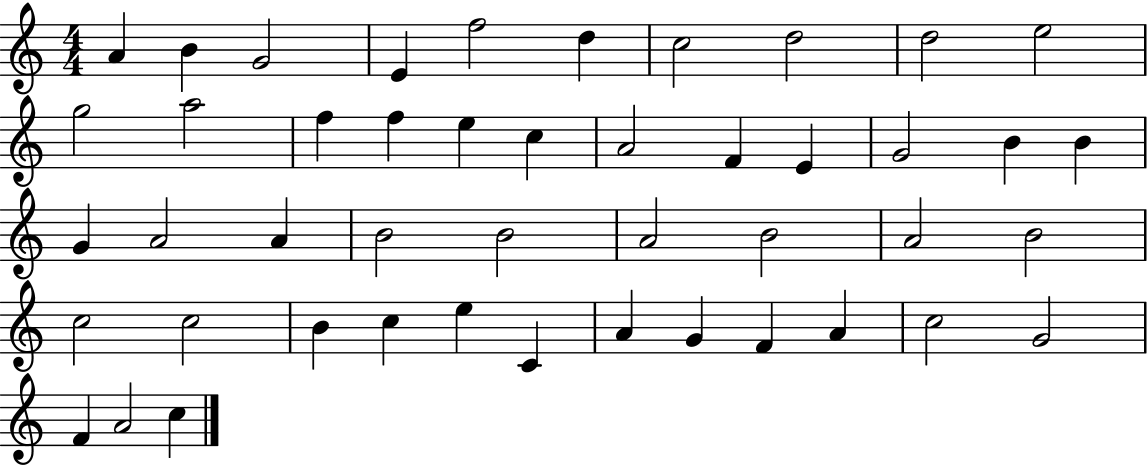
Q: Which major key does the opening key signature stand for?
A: C major